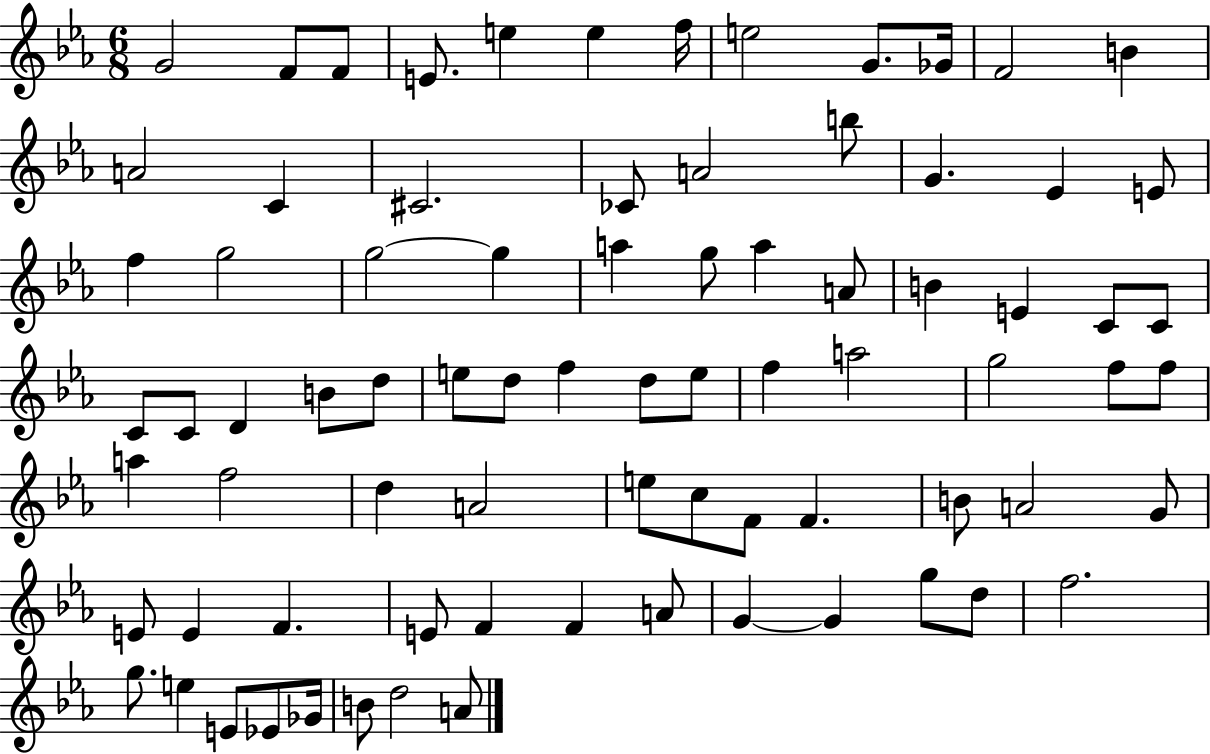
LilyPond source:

{
  \clef treble
  \numericTimeSignature
  \time 6/8
  \key ees \major
  g'2 f'8 f'8 | e'8. e''4 e''4 f''16 | e''2 g'8. ges'16 | f'2 b'4 | \break a'2 c'4 | cis'2. | ces'8 a'2 b''8 | g'4. ees'4 e'8 | \break f''4 g''2 | g''2~ g''4 | a''4 g''8 a''4 a'8 | b'4 e'4 c'8 c'8 | \break c'8 c'8 d'4 b'8 d''8 | e''8 d''8 f''4 d''8 e''8 | f''4 a''2 | g''2 f''8 f''8 | \break a''4 f''2 | d''4 a'2 | e''8 c''8 f'8 f'4. | b'8 a'2 g'8 | \break e'8 e'4 f'4. | e'8 f'4 f'4 a'8 | g'4~ g'4 g''8 d''8 | f''2. | \break g''8. e''4 e'8 ees'8 ges'16 | b'8 d''2 a'8 | \bar "|."
}